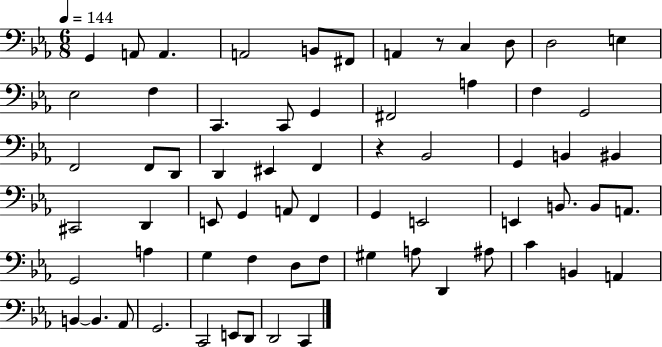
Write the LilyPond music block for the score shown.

{
  \clef bass
  \numericTimeSignature
  \time 6/8
  \key ees \major
  \tempo 4 = 144
  g,4 a,8 a,4. | a,2 b,8 fis,8 | a,4 r8 c4 d8 | d2 e4 | \break ees2 f4 | c,4. c,8 g,4 | fis,2 a4 | f4 g,2 | \break f,2 f,8 d,8 | d,4 eis,4 f,4 | r4 bes,2 | g,4 b,4 bis,4 | \break cis,2 d,4 | e,8 g,4 a,8 f,4 | g,4 e,2 | e,4 b,8. b,8 a,8. | \break g,2 a4 | g4 f4 d8 f8 | gis4 a8 d,4 ais8 | c'4 b,4 a,4 | \break b,4~ b,4. aes,8 | g,2. | c,2 e,8 d,8 | d,2 c,4 | \break \bar "|."
}